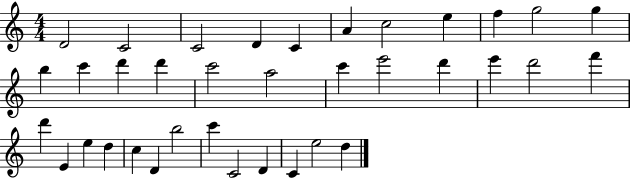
{
  \clef treble
  \numericTimeSignature
  \time 4/4
  \key c \major
  d'2 c'2 | c'2 d'4 c'4 | a'4 c''2 e''4 | f''4 g''2 g''4 | \break b''4 c'''4 d'''4 d'''4 | c'''2 a''2 | c'''4 e'''2 d'''4 | e'''4 d'''2 f'''4 | \break d'''4 e'4 e''4 d''4 | c''4 d'4 b''2 | c'''4 c'2 d'4 | c'4 e''2 d''4 | \break \bar "|."
}